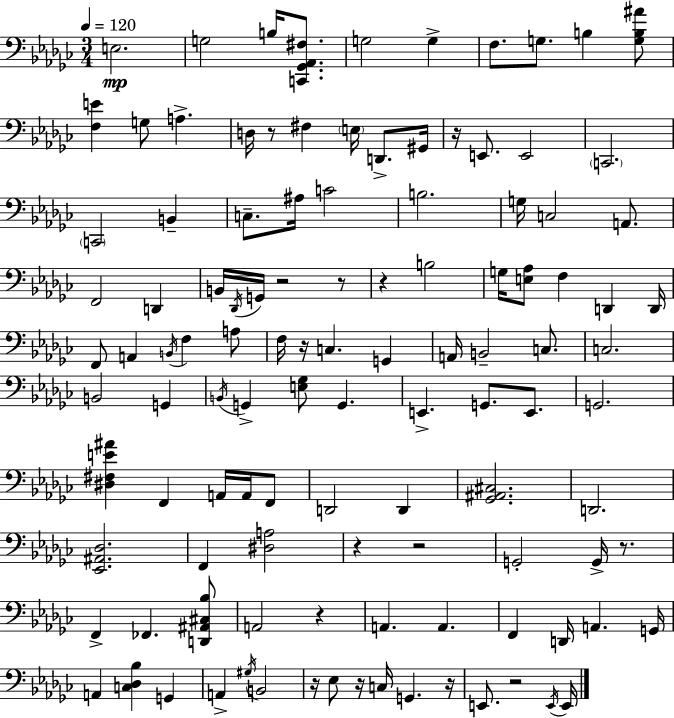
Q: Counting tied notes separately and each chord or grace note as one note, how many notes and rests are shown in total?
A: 113